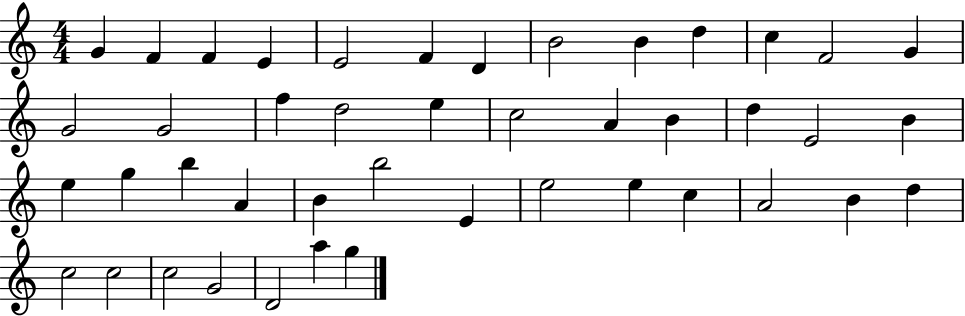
X:1
T:
M:4/4
L:1/8
K:C
G2 F2 F2 E2 | E4 F2 D2 | B4 B2 d2 | c2 F4 G2 |
G4 G4 | f2 d4 e2 | c4 A2 B2 | d2 E4 B2 |
e2 g2 b2 A2 | B2 b4 E2 | e4 e2 c2 | A4 B2 d2 |
c4 c4 | c4 G4 | D4 a2 g2 |]